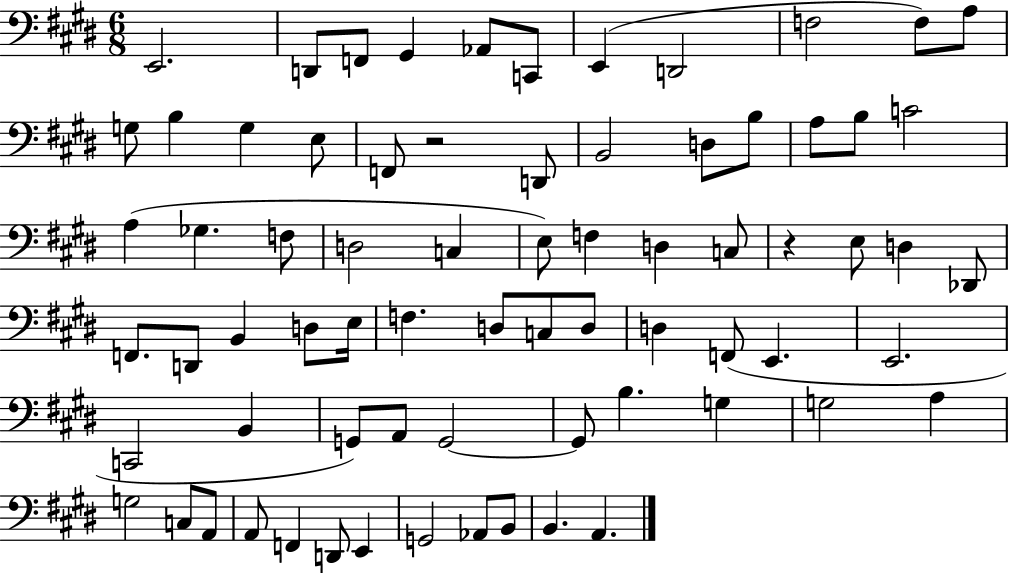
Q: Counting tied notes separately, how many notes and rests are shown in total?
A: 72